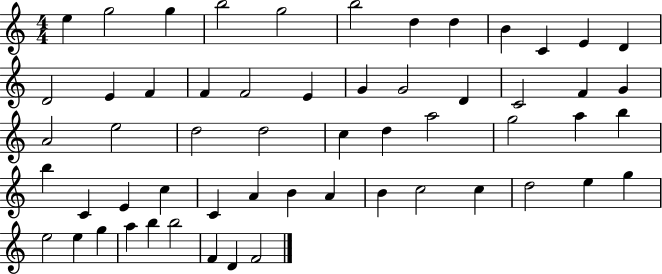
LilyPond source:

{
  \clef treble
  \numericTimeSignature
  \time 4/4
  \key c \major
  e''4 g''2 g''4 | b''2 g''2 | b''2 d''4 d''4 | b'4 c'4 e'4 d'4 | \break d'2 e'4 f'4 | f'4 f'2 e'4 | g'4 g'2 d'4 | c'2 f'4 g'4 | \break a'2 e''2 | d''2 d''2 | c''4 d''4 a''2 | g''2 a''4 b''4 | \break b''4 c'4 e'4 c''4 | c'4 a'4 b'4 a'4 | b'4 c''2 c''4 | d''2 e''4 g''4 | \break e''2 e''4 g''4 | a''4 b''4 b''2 | f'4 d'4 f'2 | \bar "|."
}